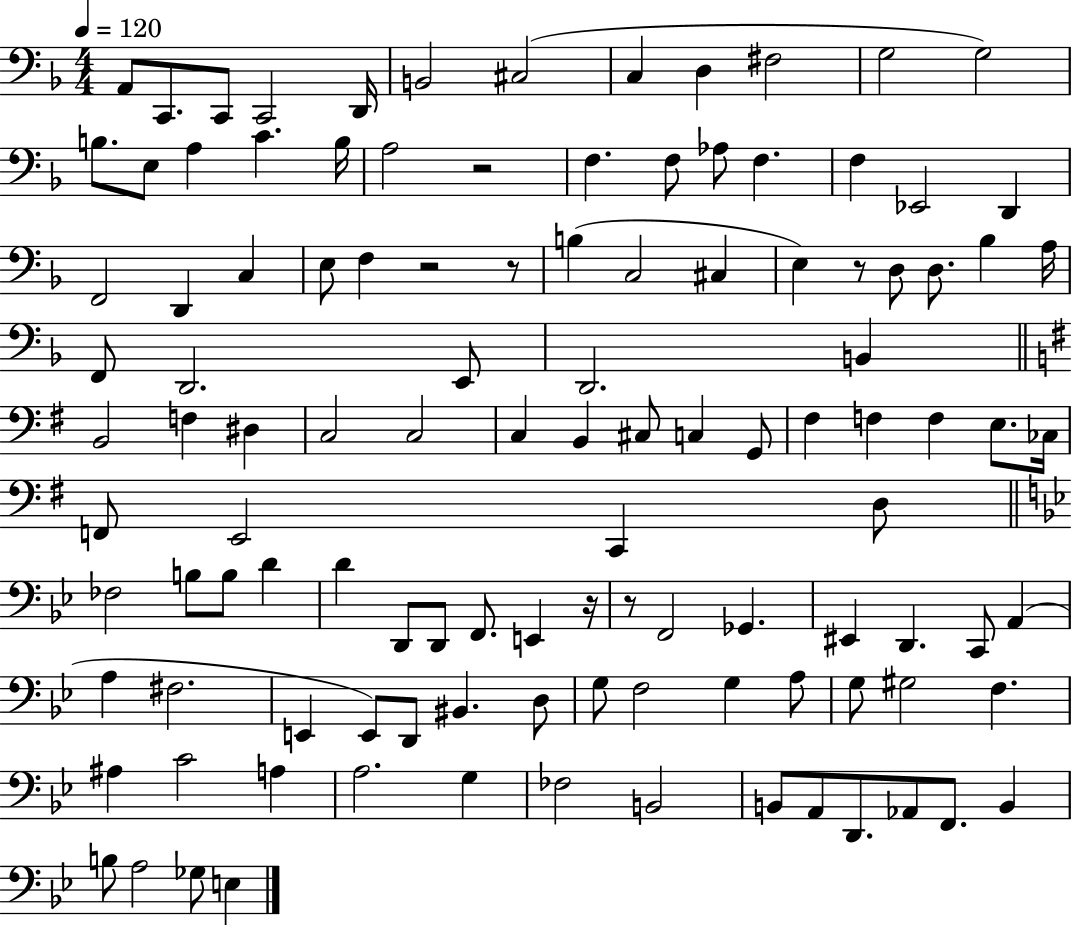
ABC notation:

X:1
T:
M:4/4
L:1/8
Q:1/4=120
K:F clef=bass
A,, C,,3/2 C,, C,,4 D,,/2 | =B,,4 (^C,4 | C,2 D,2 ^F,4 | G,4 G,4) |
=B,3/2 E, A,2 C3 =B,/2 | A,4 z4 | F,3 F, _A, F,3 | F,2 _E,,4 D,,2 |
F,,4 D,,2 C,2 | E, F,2 z4 z | (=B,2 C,4 ^C,2 | E,2) z D, D,3/2 B,2 A,/2 |
F,, D,,6 E,, | D,,6 =B,,2 ||
K:G clef=bass
B,,4 =F,2 ^D,2 | C,4 C,4 | C,2 B,,2 ^C, =C,2 G,, | F,2 =F,2 =F,2 E,3/2 _C,/2 |
=F,, E,,4 C,,2 D, ||
K:Gm clef=bass
_F,4 =B, =B, D2 | D2 D,, D,, F,,3/2 =E,,2 z/2 | z F,,4 _G,,3 | ^E,,2 D,,3 C,, (A,,2 |
A,2 ^F,6 | =E,,2 =E,,) D,, ^B,,3 D, | G, F,4 G,2 A, | G, ^G,4 F,3 |
^A,2 C4 =A,2 | A,6 G,2 | _F,4 =B,,4 | =B,, A,, D,,3/2 _A,, F,,3/2 =B,,2 |
=B, A,4 _G, =E,2 |]